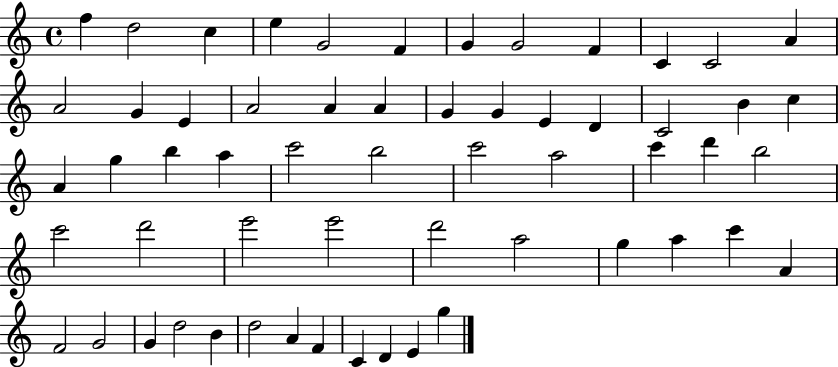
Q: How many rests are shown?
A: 0